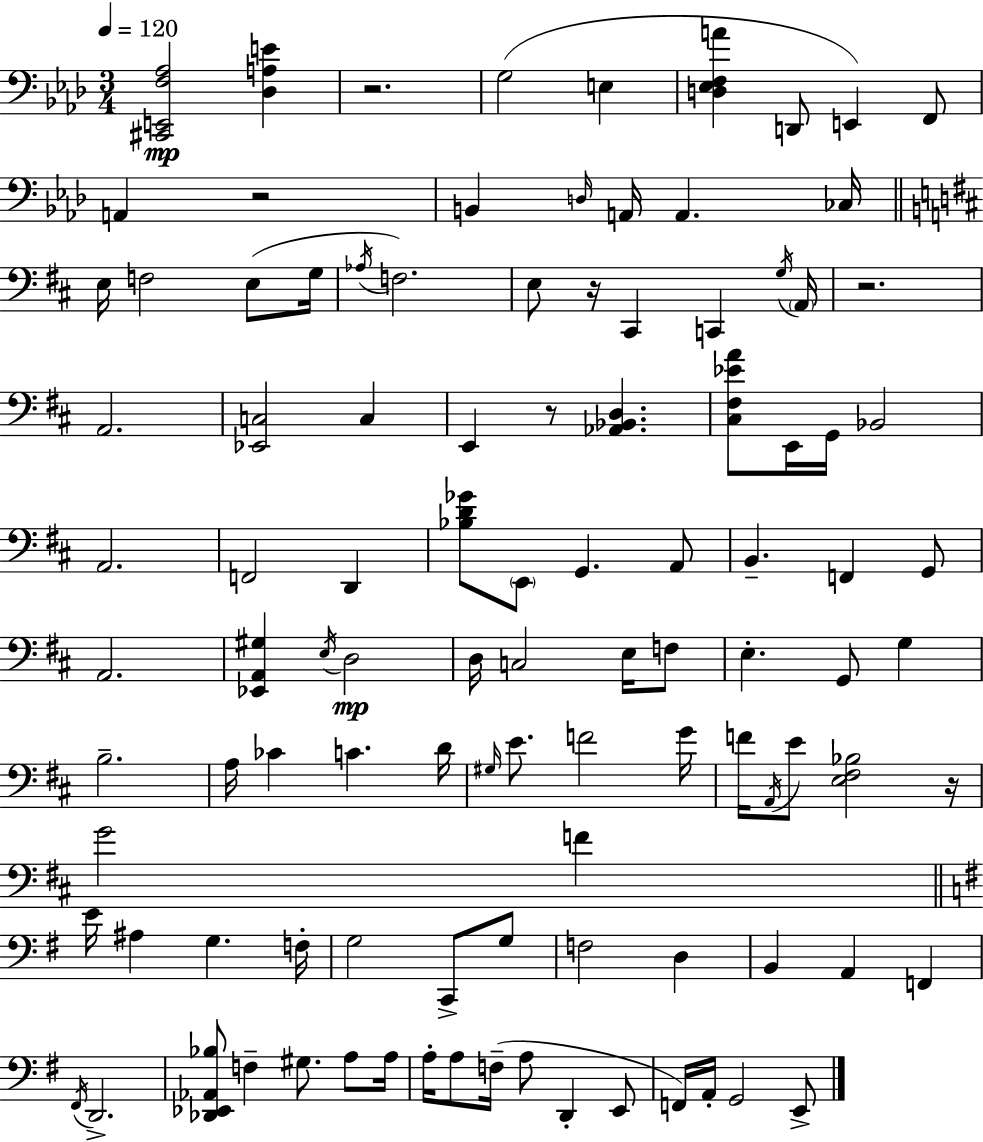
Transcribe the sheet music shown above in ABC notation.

X:1
T:
M:3/4
L:1/8
Q:1/4=120
K:Fm clef=bass
!mp![^C,,=E,,F,A,]4 [D,=A,=E]2 | z6 | (G,4 =E,2 | [=D,E,F,=A]2 =D,, =E,,2) F,, |
=A,,2 z4 | =B,,2 {=D,/2} =A,,/2 =A,,3 _C,/2 ||
K:D clef=bass
E,/2 =F,4 (E, G,/2 | {/_A,/2} =F,6) | E, z/2 C,,2 =C,,2 {/G,/2} A,,/2 | z6 |
A,,6 | [_E,,=C,]4 =C,2 | E,,2 z [_A,,_B,,D,]3 | [C,F,_EA] =E,,/2 G,,/2 _B,,4 |
A,,6 | =F,,4 D,,2 | [_B,D_G] E,, =G,,3 A,, | !tenuto!B,,3 =F,,2 G,, |
A,,6 | [_E,,A,,^G,]2 {/=E,/2} !mp!D,4 | D,/2 =C,4 E,/2 =F, | .E,3 G,, G,2 |
!tenuto!B,6 | A,/2 _C2 =C3 D/2 | {^G,/2} E3/2 =F4 =G/2 | =F/2 {/A,,/2} E [E,^F,_B,]4 z/2 |
G4 =F2 ||
K:Em clef=bass
E/2 ^A,2 G,3 .=F,/2 | G,4 !accent!C,, G, | =F,4 D,2 | B,,2 A,,2 =F,,2 |
{/F,,/2} !accent!D,,6 | [_D,,_E,,_A,,_B,] !tenuto!=F,2 ^G,3/2 =A, =A,/2 | .A,/2 A, (!tenuto!=F,/2 A, .D,,2 E,, | =F,,/2) .A,,/2 G,,4 !accent!E,, |]